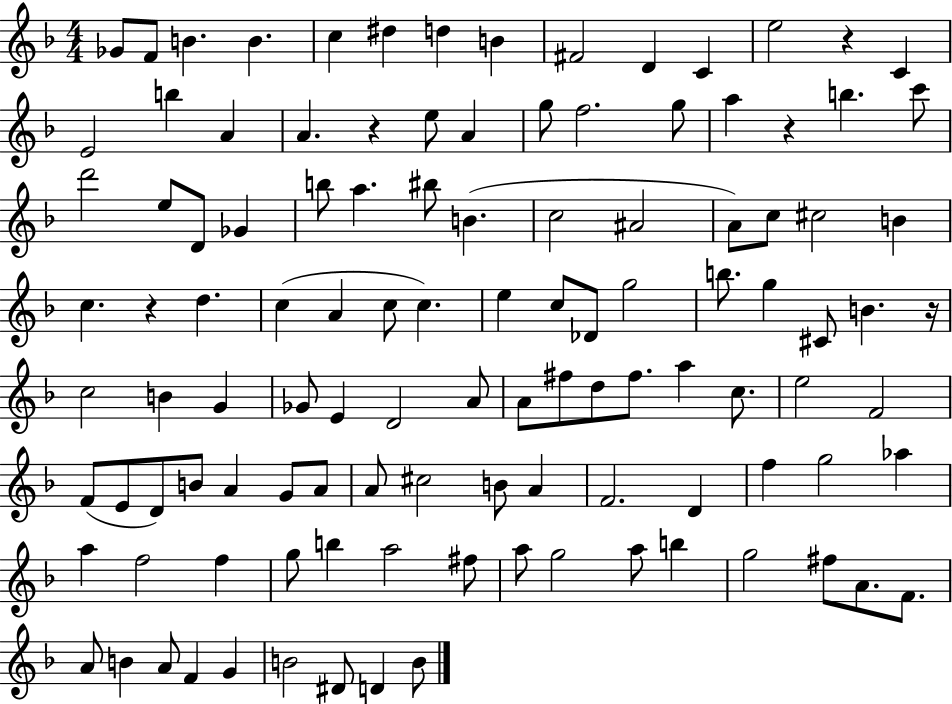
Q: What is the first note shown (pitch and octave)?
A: Gb4